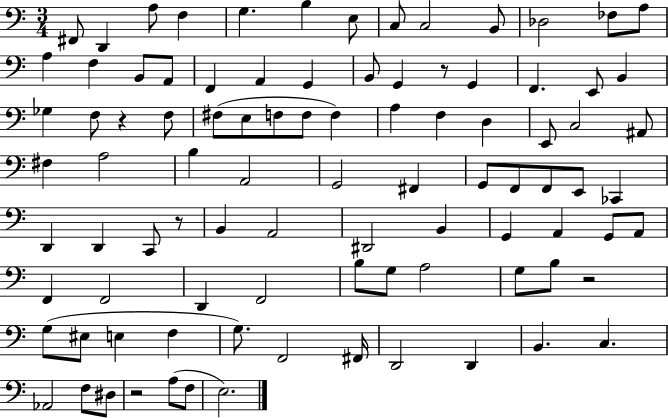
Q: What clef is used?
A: bass